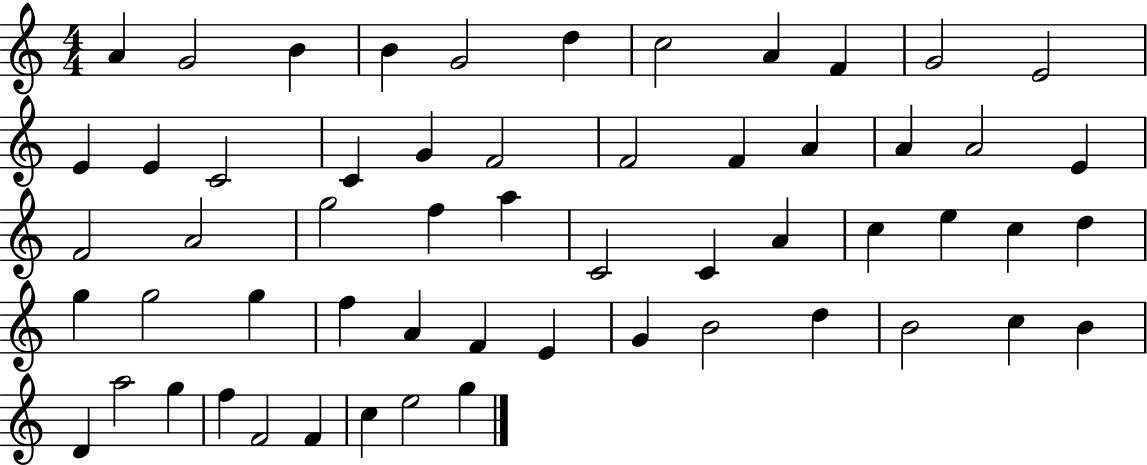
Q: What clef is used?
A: treble